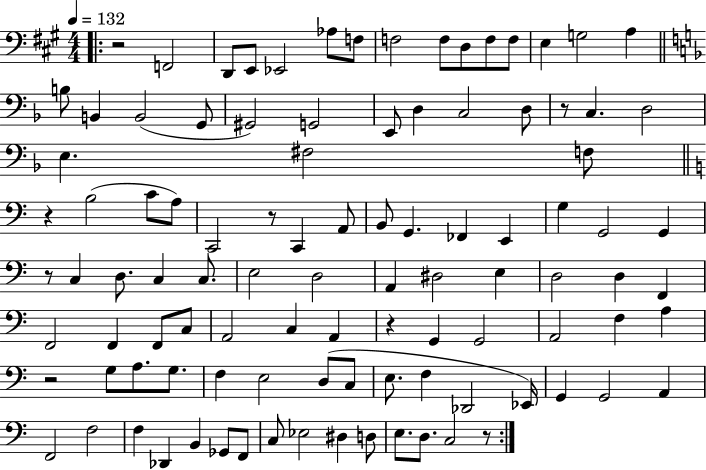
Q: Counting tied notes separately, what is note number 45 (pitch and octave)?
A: C3